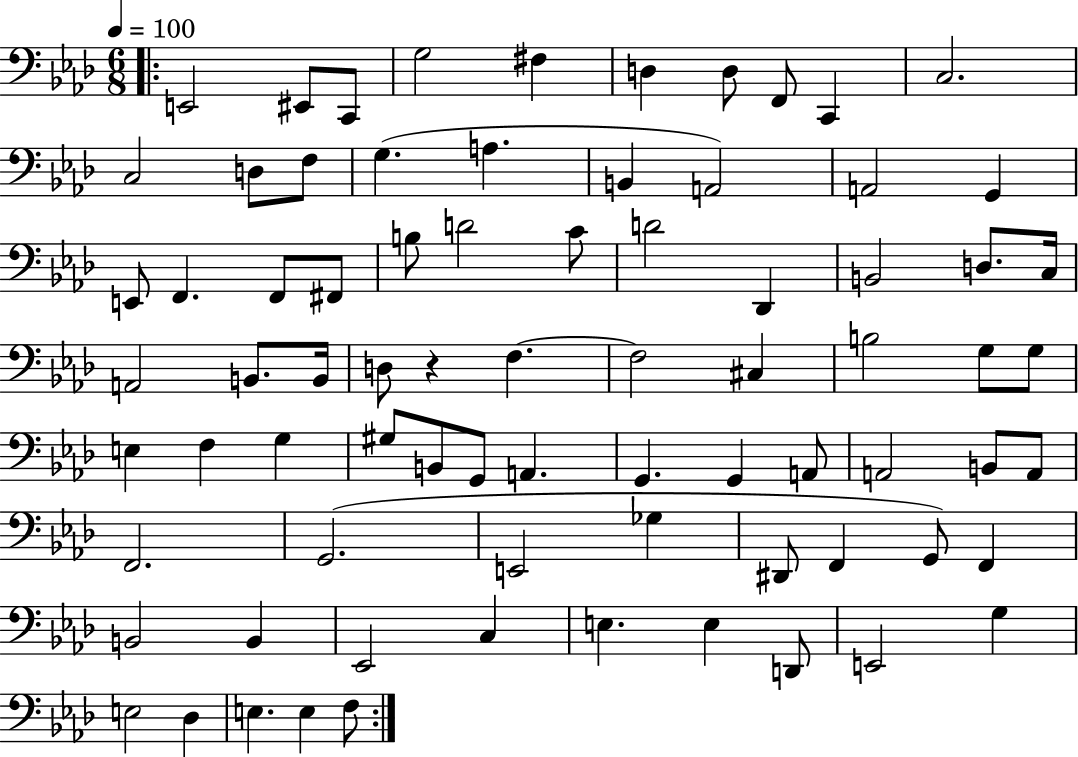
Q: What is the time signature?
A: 6/8